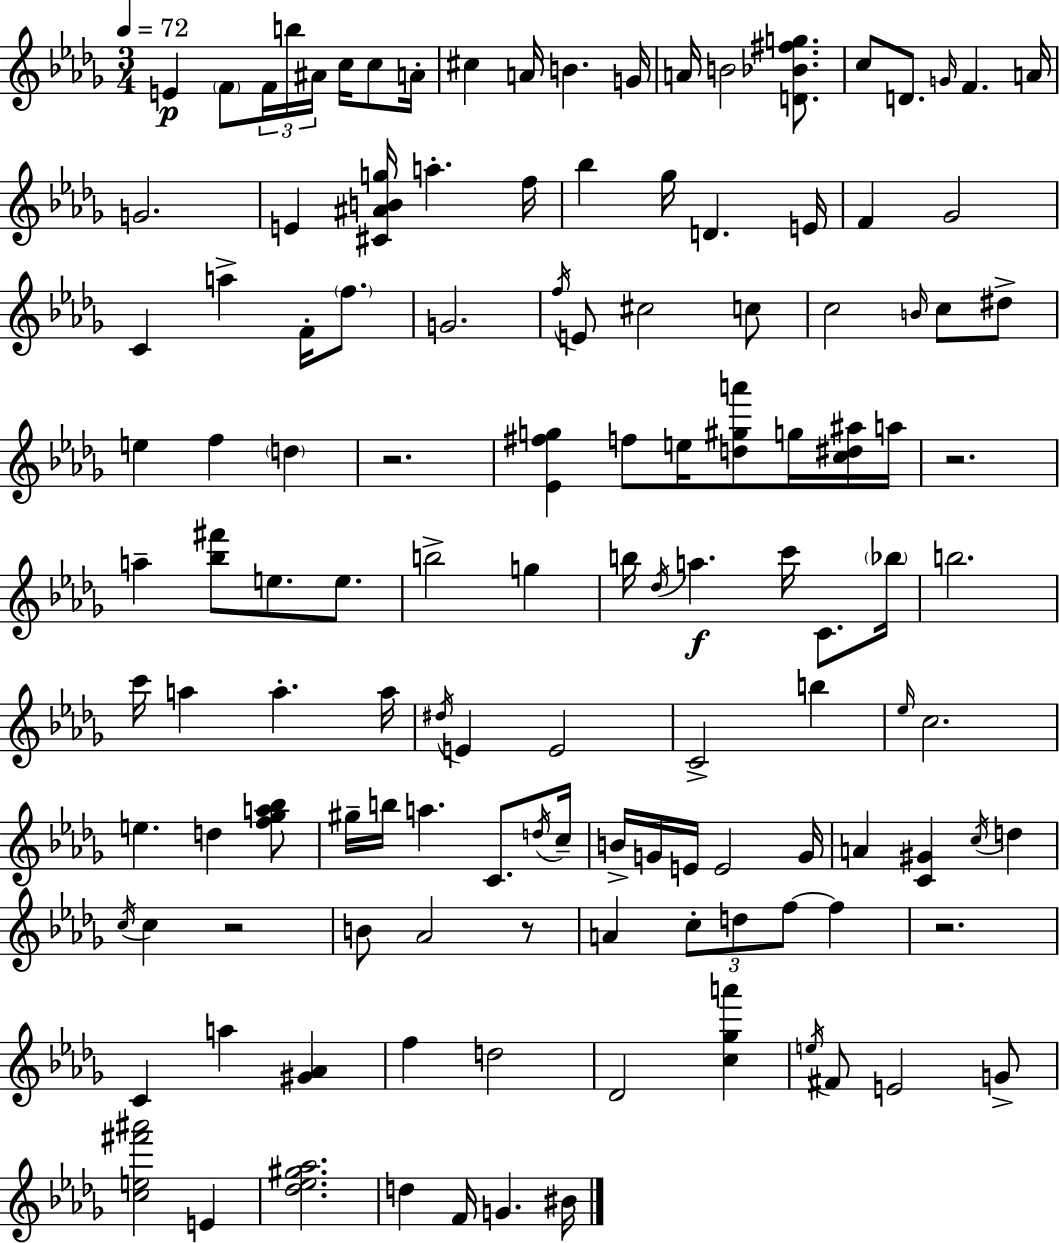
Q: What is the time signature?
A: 3/4